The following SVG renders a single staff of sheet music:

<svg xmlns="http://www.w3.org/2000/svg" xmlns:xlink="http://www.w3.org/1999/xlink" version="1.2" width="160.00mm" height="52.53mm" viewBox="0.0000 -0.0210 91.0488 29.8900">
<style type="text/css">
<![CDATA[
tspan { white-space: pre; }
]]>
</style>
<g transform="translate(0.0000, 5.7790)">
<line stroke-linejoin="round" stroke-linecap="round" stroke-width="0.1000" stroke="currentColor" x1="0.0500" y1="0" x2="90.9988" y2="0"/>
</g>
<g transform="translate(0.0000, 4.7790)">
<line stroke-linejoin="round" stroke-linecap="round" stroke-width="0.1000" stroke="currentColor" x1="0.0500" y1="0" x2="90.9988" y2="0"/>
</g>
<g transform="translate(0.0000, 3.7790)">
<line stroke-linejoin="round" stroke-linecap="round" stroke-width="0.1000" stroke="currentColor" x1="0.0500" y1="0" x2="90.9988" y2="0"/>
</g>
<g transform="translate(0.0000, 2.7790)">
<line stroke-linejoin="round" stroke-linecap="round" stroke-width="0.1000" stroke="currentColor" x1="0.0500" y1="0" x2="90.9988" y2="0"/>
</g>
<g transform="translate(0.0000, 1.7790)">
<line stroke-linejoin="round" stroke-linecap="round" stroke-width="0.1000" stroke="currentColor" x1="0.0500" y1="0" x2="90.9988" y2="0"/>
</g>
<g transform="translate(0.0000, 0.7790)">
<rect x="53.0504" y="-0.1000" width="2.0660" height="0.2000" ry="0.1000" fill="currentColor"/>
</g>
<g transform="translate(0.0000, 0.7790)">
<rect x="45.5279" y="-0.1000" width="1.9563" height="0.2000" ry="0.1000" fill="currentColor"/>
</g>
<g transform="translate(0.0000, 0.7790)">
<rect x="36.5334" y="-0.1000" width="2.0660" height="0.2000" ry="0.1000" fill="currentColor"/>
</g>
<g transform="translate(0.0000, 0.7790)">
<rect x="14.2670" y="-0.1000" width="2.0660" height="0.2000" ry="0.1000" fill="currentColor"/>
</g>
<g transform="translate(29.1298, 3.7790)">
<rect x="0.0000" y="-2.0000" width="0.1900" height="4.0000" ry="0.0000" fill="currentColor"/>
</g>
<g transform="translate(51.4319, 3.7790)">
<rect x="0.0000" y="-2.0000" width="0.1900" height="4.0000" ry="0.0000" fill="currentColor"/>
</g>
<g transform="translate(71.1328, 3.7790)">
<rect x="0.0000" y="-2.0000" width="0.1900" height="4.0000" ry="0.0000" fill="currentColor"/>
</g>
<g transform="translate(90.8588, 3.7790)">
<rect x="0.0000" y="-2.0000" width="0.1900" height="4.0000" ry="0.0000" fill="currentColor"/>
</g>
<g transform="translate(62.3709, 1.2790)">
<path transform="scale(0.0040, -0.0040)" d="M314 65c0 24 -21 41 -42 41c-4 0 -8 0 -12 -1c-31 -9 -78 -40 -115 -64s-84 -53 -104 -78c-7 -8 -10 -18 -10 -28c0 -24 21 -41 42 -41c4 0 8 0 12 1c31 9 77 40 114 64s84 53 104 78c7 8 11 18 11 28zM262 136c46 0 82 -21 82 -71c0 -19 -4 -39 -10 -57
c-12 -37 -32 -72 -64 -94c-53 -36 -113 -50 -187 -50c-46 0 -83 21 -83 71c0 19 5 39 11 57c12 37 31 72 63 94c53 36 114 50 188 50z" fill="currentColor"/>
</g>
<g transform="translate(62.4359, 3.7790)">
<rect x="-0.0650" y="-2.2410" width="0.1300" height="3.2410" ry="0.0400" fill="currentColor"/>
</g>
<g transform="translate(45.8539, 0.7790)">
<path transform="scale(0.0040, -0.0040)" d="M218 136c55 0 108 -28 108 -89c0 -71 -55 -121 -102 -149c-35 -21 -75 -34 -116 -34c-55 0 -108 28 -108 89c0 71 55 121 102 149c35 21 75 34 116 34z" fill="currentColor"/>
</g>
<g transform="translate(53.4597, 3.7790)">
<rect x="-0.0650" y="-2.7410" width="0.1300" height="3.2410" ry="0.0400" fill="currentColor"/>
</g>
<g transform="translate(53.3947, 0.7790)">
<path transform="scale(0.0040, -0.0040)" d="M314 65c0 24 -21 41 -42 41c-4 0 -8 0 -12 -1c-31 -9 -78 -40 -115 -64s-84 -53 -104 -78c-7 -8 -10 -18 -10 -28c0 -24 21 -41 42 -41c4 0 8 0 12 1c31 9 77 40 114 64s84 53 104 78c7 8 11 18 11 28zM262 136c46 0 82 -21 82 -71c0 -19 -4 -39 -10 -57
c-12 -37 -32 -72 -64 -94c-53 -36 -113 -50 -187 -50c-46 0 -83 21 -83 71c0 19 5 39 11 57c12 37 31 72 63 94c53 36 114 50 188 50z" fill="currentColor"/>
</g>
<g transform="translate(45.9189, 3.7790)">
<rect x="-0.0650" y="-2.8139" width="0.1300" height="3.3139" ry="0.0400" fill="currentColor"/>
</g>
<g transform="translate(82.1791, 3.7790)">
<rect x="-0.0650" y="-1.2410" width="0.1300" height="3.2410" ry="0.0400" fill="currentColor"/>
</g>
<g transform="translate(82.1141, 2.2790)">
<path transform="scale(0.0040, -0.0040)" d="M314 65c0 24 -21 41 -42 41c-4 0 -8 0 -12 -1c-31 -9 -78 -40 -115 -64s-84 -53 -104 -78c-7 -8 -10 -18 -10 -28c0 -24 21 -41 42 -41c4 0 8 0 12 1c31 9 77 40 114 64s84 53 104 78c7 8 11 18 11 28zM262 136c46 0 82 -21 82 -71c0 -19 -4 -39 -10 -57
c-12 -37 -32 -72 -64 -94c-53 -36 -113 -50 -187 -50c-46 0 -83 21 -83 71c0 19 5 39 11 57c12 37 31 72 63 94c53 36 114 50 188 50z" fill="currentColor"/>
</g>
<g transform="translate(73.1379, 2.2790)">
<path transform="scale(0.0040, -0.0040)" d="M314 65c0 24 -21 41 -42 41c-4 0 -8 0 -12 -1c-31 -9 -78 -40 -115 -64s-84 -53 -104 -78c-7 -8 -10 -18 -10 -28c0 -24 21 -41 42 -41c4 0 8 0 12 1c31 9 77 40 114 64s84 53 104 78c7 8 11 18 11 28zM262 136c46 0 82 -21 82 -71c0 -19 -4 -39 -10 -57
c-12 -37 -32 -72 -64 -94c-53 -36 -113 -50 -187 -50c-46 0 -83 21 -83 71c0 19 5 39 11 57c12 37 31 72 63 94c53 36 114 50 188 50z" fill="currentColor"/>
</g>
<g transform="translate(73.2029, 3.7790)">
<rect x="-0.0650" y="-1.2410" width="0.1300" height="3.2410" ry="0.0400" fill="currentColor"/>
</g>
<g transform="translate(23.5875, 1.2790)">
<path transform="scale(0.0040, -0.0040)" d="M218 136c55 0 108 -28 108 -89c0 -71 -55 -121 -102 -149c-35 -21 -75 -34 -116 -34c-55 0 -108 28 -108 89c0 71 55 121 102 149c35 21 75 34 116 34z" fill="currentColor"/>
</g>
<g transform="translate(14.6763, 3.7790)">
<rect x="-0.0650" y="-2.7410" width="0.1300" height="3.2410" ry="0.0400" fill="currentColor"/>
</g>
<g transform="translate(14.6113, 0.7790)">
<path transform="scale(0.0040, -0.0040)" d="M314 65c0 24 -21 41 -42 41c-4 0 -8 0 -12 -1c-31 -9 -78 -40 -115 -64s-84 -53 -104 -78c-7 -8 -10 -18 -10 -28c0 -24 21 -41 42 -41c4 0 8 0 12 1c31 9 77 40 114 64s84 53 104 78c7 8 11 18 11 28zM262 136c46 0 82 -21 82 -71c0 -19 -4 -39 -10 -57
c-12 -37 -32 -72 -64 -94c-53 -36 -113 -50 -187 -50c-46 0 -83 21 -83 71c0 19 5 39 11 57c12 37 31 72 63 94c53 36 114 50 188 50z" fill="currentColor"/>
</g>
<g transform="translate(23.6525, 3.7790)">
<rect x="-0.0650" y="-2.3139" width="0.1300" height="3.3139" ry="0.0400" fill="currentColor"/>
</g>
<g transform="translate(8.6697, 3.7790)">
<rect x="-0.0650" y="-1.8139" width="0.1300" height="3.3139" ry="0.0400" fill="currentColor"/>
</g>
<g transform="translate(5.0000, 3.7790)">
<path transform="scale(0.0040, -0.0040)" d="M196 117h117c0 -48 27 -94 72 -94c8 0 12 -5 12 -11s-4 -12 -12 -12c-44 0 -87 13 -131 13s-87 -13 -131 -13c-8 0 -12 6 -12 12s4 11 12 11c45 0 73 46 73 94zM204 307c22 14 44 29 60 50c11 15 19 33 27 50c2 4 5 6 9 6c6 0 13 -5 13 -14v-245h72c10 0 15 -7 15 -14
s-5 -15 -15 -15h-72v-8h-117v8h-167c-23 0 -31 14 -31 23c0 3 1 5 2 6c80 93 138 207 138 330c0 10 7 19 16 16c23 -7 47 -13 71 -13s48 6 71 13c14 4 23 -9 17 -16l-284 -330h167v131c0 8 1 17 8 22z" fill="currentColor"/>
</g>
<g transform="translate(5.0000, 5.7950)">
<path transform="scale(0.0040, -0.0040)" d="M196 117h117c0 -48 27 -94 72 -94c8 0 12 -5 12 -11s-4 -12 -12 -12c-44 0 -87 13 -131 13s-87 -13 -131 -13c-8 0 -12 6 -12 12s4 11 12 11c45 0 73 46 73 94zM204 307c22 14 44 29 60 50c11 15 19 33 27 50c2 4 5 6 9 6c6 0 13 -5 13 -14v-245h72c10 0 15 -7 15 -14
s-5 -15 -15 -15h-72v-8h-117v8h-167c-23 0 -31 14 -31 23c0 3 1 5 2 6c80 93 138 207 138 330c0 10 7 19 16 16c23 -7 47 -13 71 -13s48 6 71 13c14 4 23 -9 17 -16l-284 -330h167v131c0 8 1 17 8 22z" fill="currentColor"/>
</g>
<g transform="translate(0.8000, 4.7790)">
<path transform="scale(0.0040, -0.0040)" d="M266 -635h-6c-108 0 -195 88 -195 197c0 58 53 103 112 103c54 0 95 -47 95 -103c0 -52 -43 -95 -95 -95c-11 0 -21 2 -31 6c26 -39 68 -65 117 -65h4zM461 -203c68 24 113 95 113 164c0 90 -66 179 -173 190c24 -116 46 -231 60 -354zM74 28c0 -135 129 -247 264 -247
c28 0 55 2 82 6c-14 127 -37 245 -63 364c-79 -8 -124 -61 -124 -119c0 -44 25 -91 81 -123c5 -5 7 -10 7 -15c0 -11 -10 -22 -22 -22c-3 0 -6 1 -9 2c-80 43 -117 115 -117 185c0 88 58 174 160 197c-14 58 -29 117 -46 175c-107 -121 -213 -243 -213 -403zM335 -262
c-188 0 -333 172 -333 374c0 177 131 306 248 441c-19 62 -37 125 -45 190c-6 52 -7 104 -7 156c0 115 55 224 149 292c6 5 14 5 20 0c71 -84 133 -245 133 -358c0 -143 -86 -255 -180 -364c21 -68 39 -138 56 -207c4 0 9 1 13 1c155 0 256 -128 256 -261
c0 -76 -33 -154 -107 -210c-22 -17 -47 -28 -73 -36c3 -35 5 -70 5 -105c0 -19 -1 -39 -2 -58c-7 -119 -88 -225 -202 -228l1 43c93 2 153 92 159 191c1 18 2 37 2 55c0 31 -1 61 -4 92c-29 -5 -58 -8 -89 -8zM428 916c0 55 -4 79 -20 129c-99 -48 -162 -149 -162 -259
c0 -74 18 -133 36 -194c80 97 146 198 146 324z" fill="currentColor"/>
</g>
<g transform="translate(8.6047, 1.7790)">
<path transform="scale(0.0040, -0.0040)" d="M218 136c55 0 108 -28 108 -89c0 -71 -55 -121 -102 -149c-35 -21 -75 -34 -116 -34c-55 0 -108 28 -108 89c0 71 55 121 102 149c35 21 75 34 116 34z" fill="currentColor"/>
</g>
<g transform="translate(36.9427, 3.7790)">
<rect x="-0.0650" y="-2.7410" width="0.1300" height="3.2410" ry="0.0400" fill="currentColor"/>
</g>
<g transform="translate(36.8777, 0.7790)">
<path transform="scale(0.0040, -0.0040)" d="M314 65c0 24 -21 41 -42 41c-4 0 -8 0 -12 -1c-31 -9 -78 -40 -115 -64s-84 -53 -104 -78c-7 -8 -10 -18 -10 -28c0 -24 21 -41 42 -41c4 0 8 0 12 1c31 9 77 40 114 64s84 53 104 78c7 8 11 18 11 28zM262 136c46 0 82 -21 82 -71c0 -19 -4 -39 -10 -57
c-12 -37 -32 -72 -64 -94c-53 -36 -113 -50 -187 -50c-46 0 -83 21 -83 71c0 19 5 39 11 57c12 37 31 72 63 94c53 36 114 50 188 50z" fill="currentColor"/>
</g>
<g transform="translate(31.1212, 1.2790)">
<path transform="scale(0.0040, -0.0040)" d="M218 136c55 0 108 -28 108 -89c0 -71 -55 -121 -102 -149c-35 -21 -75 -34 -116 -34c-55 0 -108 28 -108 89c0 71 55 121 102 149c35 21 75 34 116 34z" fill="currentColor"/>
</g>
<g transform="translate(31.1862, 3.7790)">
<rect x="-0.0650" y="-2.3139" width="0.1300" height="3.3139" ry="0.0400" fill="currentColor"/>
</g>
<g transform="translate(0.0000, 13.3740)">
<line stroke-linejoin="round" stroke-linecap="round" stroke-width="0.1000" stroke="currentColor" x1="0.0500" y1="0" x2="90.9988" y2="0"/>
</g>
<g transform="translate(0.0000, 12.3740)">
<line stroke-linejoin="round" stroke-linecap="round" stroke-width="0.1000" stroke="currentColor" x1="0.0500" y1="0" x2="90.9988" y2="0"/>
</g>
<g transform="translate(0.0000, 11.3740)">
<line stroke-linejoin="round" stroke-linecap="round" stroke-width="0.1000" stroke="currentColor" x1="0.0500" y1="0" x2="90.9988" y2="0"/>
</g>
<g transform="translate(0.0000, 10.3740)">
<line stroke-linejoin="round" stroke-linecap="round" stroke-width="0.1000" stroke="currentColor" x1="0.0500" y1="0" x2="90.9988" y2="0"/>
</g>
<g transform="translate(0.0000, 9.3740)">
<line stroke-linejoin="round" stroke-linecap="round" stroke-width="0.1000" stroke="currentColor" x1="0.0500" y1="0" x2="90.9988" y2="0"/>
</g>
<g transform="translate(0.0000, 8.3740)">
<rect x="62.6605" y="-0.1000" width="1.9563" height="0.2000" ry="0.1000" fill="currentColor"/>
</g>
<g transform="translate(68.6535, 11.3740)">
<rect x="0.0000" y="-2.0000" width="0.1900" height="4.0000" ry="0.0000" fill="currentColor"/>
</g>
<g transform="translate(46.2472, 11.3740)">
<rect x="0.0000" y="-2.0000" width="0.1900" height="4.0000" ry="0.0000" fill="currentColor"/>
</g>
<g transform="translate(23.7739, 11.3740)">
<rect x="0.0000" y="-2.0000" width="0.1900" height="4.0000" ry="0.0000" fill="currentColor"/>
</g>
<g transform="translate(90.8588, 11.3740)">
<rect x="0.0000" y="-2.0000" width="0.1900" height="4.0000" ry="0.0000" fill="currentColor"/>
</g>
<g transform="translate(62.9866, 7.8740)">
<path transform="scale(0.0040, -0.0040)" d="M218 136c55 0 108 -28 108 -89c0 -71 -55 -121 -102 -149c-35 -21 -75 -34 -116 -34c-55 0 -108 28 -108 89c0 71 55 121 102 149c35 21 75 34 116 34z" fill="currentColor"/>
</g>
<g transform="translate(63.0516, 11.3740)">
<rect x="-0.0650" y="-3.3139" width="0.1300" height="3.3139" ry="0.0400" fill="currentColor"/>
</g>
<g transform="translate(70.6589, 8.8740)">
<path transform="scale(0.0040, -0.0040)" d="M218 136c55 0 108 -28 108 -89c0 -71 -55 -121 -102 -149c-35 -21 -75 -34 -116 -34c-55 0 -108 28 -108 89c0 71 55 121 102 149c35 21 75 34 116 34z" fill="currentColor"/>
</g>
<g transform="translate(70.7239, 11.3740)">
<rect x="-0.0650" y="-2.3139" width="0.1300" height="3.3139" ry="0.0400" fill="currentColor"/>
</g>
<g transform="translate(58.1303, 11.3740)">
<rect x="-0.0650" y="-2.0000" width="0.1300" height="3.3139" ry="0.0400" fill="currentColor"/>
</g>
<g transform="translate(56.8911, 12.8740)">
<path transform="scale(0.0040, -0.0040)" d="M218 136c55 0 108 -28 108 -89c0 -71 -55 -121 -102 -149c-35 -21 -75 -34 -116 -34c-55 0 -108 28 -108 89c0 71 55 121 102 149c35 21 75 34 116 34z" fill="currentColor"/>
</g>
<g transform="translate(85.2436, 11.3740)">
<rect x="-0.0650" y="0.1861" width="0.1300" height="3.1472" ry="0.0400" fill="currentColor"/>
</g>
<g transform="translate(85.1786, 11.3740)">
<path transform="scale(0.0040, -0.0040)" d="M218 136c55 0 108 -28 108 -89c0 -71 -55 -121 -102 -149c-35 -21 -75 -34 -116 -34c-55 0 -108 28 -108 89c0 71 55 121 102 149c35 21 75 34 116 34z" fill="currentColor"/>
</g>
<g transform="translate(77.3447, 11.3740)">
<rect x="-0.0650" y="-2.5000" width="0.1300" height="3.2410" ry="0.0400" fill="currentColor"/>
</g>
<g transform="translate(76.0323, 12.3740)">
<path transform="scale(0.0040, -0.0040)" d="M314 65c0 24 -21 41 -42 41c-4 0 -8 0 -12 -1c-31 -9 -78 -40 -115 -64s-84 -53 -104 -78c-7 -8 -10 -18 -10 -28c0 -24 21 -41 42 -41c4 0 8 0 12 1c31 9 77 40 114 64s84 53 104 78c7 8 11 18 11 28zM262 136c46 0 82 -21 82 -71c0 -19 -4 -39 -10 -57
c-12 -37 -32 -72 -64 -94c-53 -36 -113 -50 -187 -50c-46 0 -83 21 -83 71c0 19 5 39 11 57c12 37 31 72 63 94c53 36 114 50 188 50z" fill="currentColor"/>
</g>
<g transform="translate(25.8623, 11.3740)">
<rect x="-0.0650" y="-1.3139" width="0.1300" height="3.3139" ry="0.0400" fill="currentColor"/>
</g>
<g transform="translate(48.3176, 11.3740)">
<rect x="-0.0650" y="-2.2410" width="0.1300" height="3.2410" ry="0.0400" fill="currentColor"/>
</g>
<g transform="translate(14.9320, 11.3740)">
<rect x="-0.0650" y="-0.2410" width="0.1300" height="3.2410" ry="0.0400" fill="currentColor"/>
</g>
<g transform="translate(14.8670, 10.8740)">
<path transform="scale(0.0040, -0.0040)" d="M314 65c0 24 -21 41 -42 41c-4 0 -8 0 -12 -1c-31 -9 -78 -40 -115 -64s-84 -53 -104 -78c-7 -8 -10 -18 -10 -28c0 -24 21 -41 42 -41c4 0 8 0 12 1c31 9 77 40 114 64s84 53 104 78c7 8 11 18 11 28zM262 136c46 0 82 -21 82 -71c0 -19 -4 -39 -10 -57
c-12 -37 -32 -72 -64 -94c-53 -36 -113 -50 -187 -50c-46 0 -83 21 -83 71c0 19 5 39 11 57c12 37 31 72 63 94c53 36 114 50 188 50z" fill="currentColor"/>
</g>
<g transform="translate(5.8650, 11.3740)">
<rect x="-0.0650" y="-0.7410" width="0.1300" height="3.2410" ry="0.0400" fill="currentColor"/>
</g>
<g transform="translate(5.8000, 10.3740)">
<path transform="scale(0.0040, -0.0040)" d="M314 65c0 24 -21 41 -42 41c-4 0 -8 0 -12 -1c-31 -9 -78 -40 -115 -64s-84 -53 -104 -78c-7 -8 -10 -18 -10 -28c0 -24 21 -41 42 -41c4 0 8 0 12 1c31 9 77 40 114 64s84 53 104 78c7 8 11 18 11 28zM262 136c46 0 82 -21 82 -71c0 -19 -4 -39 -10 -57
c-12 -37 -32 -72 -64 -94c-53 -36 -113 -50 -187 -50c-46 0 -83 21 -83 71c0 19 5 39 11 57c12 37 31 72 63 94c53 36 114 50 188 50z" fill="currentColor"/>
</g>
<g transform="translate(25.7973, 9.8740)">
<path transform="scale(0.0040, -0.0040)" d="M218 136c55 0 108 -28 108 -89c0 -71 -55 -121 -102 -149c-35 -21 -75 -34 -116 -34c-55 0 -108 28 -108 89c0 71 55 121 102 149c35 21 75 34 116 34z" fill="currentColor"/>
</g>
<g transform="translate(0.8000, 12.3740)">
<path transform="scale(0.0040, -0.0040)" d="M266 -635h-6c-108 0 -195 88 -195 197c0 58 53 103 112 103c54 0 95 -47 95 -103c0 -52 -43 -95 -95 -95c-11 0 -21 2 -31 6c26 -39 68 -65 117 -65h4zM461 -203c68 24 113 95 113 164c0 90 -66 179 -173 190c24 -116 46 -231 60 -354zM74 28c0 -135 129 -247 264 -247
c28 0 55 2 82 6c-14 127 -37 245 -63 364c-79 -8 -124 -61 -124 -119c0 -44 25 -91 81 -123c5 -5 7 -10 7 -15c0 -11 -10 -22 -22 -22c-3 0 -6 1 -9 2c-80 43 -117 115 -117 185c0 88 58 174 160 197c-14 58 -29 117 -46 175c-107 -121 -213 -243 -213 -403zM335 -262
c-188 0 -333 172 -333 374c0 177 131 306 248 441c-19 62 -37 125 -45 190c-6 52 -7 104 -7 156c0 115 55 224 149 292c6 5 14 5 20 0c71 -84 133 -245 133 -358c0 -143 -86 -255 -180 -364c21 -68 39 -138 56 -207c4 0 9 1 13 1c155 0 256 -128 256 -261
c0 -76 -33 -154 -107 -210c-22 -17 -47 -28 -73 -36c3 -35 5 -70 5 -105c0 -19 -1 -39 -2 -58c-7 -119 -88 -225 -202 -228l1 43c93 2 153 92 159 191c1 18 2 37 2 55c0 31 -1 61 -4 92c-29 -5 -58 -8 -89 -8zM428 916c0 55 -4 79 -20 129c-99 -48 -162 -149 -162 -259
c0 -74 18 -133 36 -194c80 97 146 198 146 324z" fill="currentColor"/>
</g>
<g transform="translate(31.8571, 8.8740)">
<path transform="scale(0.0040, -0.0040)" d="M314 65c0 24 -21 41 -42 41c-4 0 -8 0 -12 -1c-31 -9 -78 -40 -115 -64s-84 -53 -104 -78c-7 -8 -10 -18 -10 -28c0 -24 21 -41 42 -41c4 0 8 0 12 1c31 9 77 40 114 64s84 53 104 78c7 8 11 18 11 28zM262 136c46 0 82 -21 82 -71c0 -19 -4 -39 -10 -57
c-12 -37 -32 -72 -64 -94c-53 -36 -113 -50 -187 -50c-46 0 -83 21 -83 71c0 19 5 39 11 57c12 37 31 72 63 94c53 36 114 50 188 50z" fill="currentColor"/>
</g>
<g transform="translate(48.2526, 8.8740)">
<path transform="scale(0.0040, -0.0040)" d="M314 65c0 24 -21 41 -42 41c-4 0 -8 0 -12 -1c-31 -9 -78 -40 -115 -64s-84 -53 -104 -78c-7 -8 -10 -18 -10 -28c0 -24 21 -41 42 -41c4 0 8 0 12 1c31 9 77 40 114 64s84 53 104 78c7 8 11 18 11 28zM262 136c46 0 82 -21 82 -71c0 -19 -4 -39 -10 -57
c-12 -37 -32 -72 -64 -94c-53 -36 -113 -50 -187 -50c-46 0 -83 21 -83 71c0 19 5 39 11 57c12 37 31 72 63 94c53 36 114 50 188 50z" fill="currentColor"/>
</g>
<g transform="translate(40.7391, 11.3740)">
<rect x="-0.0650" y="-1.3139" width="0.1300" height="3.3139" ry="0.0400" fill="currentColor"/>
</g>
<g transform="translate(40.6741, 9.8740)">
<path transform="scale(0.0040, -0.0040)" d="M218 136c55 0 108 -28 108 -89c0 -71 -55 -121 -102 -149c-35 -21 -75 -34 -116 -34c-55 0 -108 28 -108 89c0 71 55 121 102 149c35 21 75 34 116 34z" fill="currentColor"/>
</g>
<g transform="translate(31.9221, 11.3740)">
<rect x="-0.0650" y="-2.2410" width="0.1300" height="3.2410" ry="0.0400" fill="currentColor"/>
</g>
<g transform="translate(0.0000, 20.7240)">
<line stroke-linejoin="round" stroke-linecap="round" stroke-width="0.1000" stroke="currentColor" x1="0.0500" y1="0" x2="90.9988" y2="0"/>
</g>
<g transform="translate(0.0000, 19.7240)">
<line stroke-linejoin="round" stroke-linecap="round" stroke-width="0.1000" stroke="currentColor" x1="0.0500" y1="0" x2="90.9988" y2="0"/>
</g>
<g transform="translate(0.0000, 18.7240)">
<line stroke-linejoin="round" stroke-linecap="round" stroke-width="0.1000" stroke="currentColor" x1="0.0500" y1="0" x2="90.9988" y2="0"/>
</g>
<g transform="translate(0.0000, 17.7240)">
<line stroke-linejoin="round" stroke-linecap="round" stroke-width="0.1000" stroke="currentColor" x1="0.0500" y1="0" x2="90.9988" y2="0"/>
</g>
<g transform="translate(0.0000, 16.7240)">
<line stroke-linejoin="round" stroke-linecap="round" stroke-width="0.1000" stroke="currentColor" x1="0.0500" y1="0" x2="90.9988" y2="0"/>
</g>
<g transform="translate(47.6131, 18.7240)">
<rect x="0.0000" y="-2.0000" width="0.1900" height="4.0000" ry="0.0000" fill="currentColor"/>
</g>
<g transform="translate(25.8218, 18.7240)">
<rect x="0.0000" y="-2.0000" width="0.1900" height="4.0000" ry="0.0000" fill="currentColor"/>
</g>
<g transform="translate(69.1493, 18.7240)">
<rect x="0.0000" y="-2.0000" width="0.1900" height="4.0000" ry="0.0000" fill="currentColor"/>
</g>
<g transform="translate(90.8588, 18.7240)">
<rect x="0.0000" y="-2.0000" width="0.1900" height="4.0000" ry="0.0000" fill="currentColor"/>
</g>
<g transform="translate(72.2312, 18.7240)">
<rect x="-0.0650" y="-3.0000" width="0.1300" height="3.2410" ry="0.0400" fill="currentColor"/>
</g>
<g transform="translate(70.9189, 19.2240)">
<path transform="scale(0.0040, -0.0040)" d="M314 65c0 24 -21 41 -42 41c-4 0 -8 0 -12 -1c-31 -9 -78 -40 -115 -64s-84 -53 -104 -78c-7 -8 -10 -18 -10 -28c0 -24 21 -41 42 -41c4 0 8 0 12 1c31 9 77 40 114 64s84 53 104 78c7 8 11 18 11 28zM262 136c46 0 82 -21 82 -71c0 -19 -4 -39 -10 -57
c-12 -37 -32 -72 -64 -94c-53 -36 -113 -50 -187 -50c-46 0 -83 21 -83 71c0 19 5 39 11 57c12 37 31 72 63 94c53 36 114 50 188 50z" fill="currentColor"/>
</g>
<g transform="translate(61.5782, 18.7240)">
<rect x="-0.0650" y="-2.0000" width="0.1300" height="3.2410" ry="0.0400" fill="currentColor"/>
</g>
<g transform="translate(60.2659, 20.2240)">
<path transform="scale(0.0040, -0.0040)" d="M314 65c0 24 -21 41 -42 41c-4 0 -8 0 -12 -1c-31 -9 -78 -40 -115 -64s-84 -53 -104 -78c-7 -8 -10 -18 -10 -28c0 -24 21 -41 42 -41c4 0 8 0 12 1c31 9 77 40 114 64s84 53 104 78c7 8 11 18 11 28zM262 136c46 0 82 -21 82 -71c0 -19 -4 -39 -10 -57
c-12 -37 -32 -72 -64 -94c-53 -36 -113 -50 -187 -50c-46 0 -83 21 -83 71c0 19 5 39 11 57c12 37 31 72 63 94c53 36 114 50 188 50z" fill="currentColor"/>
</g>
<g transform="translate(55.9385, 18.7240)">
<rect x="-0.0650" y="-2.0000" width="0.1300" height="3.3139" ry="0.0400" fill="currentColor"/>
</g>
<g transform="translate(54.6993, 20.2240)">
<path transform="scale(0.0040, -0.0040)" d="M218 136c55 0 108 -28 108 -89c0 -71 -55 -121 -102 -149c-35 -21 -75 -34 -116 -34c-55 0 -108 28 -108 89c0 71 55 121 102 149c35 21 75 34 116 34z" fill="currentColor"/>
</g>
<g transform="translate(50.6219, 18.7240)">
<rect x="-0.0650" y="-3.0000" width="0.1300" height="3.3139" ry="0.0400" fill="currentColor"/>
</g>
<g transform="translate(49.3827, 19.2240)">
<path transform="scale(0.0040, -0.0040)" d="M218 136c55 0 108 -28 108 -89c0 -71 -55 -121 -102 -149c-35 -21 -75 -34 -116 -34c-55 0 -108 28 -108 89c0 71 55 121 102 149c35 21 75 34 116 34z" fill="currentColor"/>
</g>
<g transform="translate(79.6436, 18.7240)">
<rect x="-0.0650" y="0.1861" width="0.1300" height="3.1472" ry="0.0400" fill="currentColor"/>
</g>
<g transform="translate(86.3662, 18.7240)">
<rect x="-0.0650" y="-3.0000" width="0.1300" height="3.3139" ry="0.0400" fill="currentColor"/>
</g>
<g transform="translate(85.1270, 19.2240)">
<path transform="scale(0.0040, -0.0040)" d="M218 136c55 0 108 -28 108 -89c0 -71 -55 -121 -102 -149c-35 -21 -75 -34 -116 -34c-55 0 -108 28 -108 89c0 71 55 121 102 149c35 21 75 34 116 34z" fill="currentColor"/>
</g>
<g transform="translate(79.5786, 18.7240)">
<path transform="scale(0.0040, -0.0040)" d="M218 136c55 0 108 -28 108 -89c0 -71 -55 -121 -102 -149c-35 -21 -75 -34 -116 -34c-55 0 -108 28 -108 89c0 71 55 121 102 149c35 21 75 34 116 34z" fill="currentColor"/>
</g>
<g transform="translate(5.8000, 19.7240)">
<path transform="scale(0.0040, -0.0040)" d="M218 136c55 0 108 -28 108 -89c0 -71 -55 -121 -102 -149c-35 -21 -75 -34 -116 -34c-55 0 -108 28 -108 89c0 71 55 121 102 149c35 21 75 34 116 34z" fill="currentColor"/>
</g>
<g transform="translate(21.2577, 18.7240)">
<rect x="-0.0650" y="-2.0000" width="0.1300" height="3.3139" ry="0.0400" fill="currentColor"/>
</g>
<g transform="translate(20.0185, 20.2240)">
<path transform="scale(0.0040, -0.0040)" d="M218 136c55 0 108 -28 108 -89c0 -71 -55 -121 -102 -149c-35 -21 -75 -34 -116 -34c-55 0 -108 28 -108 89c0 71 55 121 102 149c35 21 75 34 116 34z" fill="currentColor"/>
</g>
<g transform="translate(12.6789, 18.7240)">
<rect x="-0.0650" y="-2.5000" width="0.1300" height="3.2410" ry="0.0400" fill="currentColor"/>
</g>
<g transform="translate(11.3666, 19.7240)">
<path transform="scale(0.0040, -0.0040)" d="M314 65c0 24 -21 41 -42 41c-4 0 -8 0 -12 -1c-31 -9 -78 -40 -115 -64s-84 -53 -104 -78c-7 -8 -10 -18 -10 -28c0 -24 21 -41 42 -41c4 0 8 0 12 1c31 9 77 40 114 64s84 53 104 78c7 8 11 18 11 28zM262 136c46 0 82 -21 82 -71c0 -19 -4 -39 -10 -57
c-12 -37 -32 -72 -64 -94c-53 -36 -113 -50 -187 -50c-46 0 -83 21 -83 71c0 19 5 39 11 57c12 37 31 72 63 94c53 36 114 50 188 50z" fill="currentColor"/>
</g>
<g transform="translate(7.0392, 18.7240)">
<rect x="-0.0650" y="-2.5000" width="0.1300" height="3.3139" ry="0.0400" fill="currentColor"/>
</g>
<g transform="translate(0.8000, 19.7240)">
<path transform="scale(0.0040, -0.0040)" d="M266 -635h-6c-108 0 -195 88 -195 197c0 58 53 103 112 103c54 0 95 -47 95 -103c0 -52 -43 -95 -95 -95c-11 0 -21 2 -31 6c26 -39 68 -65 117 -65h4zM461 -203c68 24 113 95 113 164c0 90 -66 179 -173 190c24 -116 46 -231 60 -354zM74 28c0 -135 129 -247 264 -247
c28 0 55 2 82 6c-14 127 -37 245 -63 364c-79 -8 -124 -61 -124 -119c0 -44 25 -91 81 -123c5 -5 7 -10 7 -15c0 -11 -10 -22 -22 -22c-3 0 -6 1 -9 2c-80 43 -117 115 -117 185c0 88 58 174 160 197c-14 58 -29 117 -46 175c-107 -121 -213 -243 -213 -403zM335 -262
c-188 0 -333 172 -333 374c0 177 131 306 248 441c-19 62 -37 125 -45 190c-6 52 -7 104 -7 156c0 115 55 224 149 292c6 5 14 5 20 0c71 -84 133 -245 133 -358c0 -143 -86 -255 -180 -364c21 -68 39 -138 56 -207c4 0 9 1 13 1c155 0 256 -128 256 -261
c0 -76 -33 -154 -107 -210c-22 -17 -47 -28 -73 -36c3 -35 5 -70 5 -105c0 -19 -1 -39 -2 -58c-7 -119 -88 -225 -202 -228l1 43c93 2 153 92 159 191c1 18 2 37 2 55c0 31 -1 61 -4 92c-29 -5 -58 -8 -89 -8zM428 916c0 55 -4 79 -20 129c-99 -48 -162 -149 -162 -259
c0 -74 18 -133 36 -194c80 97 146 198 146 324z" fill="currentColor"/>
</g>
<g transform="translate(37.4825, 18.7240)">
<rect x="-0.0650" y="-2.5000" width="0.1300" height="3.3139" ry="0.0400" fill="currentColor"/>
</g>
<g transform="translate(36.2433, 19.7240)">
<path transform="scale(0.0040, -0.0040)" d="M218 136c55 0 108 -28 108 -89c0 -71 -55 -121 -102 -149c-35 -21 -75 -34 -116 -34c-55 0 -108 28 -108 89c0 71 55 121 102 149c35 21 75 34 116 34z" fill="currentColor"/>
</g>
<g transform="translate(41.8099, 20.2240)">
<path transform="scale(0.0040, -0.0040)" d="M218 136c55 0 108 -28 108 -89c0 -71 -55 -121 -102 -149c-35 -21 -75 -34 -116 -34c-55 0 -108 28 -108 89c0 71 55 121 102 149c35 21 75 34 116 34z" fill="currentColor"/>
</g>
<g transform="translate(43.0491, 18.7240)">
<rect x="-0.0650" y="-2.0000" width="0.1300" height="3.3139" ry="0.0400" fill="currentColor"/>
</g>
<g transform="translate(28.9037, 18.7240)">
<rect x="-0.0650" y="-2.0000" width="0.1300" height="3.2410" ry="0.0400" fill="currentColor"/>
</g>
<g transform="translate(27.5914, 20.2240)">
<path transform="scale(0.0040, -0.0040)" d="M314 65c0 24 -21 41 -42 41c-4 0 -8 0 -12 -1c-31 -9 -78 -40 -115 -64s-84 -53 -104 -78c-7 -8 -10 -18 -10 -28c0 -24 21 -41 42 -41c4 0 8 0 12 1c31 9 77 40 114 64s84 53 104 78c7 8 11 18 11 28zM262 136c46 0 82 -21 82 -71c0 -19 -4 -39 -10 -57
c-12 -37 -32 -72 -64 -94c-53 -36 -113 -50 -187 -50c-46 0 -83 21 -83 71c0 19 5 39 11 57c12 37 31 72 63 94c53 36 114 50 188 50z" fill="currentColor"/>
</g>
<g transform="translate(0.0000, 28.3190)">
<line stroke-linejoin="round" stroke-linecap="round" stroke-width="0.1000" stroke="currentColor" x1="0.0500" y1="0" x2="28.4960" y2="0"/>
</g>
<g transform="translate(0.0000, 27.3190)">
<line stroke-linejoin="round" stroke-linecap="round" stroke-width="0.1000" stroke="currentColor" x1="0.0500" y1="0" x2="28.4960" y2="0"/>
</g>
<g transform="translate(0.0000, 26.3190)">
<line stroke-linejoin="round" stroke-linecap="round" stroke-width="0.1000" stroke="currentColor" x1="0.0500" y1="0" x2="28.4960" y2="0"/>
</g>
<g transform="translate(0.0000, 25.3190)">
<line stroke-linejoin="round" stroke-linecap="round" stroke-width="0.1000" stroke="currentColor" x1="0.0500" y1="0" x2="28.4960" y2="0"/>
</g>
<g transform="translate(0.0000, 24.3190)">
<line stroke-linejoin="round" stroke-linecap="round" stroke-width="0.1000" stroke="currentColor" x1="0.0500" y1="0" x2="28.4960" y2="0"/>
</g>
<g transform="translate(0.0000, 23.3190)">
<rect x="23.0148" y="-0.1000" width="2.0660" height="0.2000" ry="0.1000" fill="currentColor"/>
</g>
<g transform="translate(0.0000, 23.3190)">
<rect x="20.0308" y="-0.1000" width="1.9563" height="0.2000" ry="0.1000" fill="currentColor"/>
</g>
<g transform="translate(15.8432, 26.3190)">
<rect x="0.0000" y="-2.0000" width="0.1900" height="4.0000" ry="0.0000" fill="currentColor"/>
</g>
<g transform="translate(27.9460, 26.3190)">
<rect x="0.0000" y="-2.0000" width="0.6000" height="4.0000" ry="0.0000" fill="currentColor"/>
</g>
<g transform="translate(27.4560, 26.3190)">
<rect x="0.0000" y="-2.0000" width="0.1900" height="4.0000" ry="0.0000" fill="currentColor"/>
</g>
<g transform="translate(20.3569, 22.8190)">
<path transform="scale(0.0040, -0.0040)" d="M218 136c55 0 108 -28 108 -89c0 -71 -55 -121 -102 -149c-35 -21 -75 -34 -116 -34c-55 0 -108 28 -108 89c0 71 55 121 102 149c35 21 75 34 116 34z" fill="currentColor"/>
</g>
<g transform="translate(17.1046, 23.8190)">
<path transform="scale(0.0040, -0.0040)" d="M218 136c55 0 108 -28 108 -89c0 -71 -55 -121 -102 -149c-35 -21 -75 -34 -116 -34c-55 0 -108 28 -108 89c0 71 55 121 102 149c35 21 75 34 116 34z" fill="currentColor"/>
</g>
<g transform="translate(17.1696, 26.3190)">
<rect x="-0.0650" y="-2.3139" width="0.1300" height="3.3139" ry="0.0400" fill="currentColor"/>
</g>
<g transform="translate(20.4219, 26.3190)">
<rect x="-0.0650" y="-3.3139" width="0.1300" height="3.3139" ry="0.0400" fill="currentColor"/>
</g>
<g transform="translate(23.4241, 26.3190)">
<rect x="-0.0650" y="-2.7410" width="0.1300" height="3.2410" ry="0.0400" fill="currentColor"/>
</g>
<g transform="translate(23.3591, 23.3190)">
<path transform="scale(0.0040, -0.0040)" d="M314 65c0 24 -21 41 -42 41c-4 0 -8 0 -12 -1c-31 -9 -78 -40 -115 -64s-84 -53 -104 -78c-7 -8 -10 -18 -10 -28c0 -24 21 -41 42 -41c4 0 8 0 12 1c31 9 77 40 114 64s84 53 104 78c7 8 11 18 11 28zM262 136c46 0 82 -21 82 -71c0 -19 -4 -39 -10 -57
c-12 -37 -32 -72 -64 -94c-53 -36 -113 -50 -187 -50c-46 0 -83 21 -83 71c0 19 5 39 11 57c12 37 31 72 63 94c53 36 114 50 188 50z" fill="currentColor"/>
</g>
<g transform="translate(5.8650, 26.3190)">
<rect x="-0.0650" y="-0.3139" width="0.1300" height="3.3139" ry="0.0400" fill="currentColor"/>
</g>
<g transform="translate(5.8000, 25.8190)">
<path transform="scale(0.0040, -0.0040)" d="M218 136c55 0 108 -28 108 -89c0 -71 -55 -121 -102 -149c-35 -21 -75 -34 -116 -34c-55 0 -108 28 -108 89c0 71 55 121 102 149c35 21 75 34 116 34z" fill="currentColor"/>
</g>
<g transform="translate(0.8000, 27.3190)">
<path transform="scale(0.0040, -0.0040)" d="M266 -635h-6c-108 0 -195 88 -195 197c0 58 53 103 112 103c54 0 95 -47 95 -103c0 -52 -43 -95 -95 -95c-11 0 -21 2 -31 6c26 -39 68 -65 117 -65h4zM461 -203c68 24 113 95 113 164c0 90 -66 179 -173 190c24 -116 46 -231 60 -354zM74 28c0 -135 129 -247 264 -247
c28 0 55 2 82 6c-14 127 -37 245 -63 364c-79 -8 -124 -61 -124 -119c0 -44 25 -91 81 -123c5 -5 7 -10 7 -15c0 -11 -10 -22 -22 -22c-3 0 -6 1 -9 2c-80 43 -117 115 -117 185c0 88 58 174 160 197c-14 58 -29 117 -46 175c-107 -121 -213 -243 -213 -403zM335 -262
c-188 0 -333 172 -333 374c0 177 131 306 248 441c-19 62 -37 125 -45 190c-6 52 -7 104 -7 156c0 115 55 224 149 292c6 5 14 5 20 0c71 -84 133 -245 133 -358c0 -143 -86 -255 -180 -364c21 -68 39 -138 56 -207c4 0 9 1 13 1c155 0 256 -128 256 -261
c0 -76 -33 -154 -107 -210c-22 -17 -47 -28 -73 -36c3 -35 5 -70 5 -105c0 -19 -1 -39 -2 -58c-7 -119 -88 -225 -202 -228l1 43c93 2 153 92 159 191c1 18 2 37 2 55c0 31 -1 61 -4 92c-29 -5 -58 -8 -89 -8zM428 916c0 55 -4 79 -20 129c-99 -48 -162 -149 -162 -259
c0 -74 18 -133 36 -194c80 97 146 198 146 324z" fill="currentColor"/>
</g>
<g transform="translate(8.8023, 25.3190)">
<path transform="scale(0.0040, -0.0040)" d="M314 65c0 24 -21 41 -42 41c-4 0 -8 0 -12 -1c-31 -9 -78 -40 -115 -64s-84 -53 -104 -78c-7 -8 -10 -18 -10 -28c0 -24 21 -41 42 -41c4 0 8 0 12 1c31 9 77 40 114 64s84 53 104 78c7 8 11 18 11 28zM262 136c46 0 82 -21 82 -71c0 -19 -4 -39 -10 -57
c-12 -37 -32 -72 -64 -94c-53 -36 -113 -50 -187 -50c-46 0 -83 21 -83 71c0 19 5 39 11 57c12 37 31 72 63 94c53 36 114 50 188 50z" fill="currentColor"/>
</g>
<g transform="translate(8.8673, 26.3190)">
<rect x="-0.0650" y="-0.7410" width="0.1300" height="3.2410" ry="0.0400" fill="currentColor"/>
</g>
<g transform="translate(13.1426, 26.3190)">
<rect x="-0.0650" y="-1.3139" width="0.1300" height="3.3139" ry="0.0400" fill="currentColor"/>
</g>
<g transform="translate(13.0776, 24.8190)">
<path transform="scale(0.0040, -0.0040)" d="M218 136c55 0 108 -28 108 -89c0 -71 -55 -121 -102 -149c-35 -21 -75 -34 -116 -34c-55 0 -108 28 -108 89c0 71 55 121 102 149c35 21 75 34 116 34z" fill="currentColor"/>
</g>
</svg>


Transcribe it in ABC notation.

X:1
T:
M:4/4
L:1/8
K:C
f2 a4 g2 | g2 a4 a2 | a4 g4 | e4 e4 |
d4 c4 | e2 g4 e2 | g4 F2 b2 | g2 G4 B2 |
G2 G4 F2 | F4 G2 F2 | A2 F2 F4 | A4 B2 A2 |
c2 d4 e2 | g2 b2 a4 |]